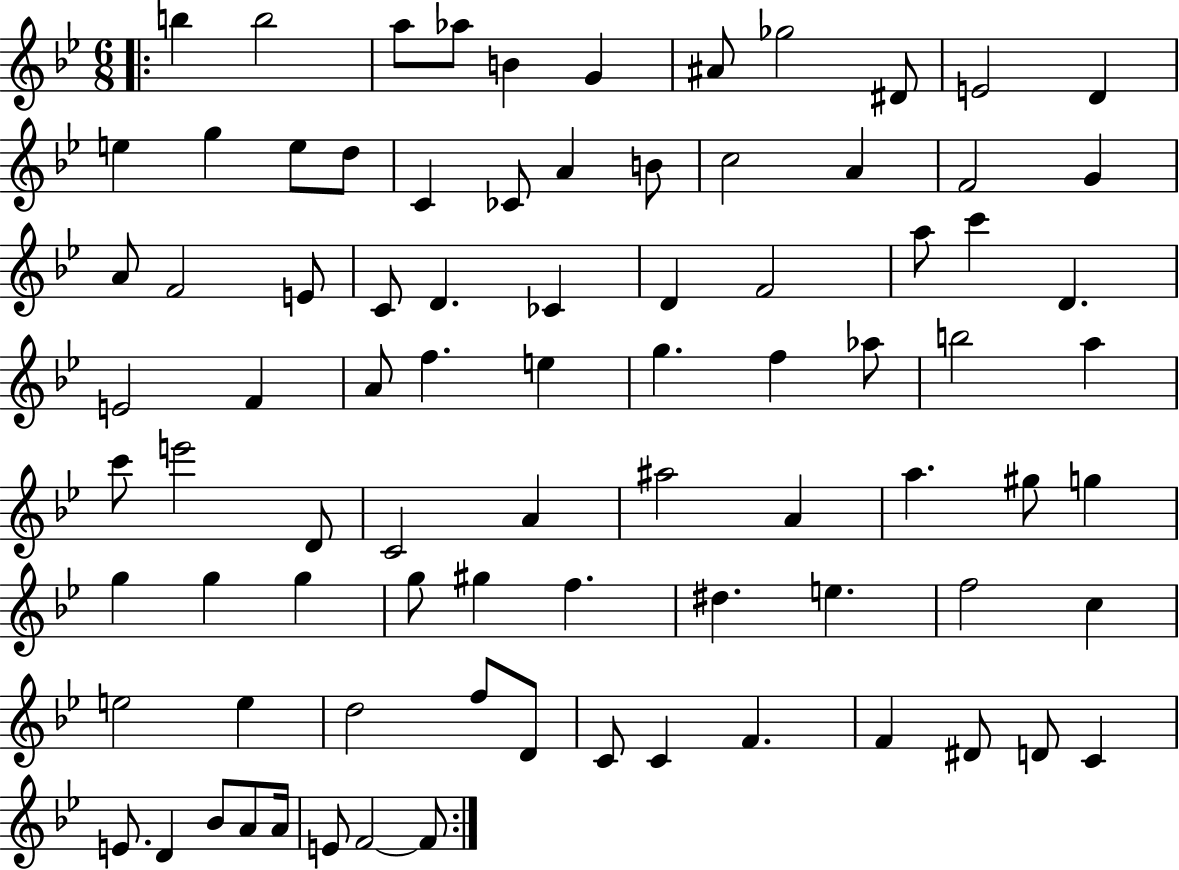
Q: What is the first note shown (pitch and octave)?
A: B5